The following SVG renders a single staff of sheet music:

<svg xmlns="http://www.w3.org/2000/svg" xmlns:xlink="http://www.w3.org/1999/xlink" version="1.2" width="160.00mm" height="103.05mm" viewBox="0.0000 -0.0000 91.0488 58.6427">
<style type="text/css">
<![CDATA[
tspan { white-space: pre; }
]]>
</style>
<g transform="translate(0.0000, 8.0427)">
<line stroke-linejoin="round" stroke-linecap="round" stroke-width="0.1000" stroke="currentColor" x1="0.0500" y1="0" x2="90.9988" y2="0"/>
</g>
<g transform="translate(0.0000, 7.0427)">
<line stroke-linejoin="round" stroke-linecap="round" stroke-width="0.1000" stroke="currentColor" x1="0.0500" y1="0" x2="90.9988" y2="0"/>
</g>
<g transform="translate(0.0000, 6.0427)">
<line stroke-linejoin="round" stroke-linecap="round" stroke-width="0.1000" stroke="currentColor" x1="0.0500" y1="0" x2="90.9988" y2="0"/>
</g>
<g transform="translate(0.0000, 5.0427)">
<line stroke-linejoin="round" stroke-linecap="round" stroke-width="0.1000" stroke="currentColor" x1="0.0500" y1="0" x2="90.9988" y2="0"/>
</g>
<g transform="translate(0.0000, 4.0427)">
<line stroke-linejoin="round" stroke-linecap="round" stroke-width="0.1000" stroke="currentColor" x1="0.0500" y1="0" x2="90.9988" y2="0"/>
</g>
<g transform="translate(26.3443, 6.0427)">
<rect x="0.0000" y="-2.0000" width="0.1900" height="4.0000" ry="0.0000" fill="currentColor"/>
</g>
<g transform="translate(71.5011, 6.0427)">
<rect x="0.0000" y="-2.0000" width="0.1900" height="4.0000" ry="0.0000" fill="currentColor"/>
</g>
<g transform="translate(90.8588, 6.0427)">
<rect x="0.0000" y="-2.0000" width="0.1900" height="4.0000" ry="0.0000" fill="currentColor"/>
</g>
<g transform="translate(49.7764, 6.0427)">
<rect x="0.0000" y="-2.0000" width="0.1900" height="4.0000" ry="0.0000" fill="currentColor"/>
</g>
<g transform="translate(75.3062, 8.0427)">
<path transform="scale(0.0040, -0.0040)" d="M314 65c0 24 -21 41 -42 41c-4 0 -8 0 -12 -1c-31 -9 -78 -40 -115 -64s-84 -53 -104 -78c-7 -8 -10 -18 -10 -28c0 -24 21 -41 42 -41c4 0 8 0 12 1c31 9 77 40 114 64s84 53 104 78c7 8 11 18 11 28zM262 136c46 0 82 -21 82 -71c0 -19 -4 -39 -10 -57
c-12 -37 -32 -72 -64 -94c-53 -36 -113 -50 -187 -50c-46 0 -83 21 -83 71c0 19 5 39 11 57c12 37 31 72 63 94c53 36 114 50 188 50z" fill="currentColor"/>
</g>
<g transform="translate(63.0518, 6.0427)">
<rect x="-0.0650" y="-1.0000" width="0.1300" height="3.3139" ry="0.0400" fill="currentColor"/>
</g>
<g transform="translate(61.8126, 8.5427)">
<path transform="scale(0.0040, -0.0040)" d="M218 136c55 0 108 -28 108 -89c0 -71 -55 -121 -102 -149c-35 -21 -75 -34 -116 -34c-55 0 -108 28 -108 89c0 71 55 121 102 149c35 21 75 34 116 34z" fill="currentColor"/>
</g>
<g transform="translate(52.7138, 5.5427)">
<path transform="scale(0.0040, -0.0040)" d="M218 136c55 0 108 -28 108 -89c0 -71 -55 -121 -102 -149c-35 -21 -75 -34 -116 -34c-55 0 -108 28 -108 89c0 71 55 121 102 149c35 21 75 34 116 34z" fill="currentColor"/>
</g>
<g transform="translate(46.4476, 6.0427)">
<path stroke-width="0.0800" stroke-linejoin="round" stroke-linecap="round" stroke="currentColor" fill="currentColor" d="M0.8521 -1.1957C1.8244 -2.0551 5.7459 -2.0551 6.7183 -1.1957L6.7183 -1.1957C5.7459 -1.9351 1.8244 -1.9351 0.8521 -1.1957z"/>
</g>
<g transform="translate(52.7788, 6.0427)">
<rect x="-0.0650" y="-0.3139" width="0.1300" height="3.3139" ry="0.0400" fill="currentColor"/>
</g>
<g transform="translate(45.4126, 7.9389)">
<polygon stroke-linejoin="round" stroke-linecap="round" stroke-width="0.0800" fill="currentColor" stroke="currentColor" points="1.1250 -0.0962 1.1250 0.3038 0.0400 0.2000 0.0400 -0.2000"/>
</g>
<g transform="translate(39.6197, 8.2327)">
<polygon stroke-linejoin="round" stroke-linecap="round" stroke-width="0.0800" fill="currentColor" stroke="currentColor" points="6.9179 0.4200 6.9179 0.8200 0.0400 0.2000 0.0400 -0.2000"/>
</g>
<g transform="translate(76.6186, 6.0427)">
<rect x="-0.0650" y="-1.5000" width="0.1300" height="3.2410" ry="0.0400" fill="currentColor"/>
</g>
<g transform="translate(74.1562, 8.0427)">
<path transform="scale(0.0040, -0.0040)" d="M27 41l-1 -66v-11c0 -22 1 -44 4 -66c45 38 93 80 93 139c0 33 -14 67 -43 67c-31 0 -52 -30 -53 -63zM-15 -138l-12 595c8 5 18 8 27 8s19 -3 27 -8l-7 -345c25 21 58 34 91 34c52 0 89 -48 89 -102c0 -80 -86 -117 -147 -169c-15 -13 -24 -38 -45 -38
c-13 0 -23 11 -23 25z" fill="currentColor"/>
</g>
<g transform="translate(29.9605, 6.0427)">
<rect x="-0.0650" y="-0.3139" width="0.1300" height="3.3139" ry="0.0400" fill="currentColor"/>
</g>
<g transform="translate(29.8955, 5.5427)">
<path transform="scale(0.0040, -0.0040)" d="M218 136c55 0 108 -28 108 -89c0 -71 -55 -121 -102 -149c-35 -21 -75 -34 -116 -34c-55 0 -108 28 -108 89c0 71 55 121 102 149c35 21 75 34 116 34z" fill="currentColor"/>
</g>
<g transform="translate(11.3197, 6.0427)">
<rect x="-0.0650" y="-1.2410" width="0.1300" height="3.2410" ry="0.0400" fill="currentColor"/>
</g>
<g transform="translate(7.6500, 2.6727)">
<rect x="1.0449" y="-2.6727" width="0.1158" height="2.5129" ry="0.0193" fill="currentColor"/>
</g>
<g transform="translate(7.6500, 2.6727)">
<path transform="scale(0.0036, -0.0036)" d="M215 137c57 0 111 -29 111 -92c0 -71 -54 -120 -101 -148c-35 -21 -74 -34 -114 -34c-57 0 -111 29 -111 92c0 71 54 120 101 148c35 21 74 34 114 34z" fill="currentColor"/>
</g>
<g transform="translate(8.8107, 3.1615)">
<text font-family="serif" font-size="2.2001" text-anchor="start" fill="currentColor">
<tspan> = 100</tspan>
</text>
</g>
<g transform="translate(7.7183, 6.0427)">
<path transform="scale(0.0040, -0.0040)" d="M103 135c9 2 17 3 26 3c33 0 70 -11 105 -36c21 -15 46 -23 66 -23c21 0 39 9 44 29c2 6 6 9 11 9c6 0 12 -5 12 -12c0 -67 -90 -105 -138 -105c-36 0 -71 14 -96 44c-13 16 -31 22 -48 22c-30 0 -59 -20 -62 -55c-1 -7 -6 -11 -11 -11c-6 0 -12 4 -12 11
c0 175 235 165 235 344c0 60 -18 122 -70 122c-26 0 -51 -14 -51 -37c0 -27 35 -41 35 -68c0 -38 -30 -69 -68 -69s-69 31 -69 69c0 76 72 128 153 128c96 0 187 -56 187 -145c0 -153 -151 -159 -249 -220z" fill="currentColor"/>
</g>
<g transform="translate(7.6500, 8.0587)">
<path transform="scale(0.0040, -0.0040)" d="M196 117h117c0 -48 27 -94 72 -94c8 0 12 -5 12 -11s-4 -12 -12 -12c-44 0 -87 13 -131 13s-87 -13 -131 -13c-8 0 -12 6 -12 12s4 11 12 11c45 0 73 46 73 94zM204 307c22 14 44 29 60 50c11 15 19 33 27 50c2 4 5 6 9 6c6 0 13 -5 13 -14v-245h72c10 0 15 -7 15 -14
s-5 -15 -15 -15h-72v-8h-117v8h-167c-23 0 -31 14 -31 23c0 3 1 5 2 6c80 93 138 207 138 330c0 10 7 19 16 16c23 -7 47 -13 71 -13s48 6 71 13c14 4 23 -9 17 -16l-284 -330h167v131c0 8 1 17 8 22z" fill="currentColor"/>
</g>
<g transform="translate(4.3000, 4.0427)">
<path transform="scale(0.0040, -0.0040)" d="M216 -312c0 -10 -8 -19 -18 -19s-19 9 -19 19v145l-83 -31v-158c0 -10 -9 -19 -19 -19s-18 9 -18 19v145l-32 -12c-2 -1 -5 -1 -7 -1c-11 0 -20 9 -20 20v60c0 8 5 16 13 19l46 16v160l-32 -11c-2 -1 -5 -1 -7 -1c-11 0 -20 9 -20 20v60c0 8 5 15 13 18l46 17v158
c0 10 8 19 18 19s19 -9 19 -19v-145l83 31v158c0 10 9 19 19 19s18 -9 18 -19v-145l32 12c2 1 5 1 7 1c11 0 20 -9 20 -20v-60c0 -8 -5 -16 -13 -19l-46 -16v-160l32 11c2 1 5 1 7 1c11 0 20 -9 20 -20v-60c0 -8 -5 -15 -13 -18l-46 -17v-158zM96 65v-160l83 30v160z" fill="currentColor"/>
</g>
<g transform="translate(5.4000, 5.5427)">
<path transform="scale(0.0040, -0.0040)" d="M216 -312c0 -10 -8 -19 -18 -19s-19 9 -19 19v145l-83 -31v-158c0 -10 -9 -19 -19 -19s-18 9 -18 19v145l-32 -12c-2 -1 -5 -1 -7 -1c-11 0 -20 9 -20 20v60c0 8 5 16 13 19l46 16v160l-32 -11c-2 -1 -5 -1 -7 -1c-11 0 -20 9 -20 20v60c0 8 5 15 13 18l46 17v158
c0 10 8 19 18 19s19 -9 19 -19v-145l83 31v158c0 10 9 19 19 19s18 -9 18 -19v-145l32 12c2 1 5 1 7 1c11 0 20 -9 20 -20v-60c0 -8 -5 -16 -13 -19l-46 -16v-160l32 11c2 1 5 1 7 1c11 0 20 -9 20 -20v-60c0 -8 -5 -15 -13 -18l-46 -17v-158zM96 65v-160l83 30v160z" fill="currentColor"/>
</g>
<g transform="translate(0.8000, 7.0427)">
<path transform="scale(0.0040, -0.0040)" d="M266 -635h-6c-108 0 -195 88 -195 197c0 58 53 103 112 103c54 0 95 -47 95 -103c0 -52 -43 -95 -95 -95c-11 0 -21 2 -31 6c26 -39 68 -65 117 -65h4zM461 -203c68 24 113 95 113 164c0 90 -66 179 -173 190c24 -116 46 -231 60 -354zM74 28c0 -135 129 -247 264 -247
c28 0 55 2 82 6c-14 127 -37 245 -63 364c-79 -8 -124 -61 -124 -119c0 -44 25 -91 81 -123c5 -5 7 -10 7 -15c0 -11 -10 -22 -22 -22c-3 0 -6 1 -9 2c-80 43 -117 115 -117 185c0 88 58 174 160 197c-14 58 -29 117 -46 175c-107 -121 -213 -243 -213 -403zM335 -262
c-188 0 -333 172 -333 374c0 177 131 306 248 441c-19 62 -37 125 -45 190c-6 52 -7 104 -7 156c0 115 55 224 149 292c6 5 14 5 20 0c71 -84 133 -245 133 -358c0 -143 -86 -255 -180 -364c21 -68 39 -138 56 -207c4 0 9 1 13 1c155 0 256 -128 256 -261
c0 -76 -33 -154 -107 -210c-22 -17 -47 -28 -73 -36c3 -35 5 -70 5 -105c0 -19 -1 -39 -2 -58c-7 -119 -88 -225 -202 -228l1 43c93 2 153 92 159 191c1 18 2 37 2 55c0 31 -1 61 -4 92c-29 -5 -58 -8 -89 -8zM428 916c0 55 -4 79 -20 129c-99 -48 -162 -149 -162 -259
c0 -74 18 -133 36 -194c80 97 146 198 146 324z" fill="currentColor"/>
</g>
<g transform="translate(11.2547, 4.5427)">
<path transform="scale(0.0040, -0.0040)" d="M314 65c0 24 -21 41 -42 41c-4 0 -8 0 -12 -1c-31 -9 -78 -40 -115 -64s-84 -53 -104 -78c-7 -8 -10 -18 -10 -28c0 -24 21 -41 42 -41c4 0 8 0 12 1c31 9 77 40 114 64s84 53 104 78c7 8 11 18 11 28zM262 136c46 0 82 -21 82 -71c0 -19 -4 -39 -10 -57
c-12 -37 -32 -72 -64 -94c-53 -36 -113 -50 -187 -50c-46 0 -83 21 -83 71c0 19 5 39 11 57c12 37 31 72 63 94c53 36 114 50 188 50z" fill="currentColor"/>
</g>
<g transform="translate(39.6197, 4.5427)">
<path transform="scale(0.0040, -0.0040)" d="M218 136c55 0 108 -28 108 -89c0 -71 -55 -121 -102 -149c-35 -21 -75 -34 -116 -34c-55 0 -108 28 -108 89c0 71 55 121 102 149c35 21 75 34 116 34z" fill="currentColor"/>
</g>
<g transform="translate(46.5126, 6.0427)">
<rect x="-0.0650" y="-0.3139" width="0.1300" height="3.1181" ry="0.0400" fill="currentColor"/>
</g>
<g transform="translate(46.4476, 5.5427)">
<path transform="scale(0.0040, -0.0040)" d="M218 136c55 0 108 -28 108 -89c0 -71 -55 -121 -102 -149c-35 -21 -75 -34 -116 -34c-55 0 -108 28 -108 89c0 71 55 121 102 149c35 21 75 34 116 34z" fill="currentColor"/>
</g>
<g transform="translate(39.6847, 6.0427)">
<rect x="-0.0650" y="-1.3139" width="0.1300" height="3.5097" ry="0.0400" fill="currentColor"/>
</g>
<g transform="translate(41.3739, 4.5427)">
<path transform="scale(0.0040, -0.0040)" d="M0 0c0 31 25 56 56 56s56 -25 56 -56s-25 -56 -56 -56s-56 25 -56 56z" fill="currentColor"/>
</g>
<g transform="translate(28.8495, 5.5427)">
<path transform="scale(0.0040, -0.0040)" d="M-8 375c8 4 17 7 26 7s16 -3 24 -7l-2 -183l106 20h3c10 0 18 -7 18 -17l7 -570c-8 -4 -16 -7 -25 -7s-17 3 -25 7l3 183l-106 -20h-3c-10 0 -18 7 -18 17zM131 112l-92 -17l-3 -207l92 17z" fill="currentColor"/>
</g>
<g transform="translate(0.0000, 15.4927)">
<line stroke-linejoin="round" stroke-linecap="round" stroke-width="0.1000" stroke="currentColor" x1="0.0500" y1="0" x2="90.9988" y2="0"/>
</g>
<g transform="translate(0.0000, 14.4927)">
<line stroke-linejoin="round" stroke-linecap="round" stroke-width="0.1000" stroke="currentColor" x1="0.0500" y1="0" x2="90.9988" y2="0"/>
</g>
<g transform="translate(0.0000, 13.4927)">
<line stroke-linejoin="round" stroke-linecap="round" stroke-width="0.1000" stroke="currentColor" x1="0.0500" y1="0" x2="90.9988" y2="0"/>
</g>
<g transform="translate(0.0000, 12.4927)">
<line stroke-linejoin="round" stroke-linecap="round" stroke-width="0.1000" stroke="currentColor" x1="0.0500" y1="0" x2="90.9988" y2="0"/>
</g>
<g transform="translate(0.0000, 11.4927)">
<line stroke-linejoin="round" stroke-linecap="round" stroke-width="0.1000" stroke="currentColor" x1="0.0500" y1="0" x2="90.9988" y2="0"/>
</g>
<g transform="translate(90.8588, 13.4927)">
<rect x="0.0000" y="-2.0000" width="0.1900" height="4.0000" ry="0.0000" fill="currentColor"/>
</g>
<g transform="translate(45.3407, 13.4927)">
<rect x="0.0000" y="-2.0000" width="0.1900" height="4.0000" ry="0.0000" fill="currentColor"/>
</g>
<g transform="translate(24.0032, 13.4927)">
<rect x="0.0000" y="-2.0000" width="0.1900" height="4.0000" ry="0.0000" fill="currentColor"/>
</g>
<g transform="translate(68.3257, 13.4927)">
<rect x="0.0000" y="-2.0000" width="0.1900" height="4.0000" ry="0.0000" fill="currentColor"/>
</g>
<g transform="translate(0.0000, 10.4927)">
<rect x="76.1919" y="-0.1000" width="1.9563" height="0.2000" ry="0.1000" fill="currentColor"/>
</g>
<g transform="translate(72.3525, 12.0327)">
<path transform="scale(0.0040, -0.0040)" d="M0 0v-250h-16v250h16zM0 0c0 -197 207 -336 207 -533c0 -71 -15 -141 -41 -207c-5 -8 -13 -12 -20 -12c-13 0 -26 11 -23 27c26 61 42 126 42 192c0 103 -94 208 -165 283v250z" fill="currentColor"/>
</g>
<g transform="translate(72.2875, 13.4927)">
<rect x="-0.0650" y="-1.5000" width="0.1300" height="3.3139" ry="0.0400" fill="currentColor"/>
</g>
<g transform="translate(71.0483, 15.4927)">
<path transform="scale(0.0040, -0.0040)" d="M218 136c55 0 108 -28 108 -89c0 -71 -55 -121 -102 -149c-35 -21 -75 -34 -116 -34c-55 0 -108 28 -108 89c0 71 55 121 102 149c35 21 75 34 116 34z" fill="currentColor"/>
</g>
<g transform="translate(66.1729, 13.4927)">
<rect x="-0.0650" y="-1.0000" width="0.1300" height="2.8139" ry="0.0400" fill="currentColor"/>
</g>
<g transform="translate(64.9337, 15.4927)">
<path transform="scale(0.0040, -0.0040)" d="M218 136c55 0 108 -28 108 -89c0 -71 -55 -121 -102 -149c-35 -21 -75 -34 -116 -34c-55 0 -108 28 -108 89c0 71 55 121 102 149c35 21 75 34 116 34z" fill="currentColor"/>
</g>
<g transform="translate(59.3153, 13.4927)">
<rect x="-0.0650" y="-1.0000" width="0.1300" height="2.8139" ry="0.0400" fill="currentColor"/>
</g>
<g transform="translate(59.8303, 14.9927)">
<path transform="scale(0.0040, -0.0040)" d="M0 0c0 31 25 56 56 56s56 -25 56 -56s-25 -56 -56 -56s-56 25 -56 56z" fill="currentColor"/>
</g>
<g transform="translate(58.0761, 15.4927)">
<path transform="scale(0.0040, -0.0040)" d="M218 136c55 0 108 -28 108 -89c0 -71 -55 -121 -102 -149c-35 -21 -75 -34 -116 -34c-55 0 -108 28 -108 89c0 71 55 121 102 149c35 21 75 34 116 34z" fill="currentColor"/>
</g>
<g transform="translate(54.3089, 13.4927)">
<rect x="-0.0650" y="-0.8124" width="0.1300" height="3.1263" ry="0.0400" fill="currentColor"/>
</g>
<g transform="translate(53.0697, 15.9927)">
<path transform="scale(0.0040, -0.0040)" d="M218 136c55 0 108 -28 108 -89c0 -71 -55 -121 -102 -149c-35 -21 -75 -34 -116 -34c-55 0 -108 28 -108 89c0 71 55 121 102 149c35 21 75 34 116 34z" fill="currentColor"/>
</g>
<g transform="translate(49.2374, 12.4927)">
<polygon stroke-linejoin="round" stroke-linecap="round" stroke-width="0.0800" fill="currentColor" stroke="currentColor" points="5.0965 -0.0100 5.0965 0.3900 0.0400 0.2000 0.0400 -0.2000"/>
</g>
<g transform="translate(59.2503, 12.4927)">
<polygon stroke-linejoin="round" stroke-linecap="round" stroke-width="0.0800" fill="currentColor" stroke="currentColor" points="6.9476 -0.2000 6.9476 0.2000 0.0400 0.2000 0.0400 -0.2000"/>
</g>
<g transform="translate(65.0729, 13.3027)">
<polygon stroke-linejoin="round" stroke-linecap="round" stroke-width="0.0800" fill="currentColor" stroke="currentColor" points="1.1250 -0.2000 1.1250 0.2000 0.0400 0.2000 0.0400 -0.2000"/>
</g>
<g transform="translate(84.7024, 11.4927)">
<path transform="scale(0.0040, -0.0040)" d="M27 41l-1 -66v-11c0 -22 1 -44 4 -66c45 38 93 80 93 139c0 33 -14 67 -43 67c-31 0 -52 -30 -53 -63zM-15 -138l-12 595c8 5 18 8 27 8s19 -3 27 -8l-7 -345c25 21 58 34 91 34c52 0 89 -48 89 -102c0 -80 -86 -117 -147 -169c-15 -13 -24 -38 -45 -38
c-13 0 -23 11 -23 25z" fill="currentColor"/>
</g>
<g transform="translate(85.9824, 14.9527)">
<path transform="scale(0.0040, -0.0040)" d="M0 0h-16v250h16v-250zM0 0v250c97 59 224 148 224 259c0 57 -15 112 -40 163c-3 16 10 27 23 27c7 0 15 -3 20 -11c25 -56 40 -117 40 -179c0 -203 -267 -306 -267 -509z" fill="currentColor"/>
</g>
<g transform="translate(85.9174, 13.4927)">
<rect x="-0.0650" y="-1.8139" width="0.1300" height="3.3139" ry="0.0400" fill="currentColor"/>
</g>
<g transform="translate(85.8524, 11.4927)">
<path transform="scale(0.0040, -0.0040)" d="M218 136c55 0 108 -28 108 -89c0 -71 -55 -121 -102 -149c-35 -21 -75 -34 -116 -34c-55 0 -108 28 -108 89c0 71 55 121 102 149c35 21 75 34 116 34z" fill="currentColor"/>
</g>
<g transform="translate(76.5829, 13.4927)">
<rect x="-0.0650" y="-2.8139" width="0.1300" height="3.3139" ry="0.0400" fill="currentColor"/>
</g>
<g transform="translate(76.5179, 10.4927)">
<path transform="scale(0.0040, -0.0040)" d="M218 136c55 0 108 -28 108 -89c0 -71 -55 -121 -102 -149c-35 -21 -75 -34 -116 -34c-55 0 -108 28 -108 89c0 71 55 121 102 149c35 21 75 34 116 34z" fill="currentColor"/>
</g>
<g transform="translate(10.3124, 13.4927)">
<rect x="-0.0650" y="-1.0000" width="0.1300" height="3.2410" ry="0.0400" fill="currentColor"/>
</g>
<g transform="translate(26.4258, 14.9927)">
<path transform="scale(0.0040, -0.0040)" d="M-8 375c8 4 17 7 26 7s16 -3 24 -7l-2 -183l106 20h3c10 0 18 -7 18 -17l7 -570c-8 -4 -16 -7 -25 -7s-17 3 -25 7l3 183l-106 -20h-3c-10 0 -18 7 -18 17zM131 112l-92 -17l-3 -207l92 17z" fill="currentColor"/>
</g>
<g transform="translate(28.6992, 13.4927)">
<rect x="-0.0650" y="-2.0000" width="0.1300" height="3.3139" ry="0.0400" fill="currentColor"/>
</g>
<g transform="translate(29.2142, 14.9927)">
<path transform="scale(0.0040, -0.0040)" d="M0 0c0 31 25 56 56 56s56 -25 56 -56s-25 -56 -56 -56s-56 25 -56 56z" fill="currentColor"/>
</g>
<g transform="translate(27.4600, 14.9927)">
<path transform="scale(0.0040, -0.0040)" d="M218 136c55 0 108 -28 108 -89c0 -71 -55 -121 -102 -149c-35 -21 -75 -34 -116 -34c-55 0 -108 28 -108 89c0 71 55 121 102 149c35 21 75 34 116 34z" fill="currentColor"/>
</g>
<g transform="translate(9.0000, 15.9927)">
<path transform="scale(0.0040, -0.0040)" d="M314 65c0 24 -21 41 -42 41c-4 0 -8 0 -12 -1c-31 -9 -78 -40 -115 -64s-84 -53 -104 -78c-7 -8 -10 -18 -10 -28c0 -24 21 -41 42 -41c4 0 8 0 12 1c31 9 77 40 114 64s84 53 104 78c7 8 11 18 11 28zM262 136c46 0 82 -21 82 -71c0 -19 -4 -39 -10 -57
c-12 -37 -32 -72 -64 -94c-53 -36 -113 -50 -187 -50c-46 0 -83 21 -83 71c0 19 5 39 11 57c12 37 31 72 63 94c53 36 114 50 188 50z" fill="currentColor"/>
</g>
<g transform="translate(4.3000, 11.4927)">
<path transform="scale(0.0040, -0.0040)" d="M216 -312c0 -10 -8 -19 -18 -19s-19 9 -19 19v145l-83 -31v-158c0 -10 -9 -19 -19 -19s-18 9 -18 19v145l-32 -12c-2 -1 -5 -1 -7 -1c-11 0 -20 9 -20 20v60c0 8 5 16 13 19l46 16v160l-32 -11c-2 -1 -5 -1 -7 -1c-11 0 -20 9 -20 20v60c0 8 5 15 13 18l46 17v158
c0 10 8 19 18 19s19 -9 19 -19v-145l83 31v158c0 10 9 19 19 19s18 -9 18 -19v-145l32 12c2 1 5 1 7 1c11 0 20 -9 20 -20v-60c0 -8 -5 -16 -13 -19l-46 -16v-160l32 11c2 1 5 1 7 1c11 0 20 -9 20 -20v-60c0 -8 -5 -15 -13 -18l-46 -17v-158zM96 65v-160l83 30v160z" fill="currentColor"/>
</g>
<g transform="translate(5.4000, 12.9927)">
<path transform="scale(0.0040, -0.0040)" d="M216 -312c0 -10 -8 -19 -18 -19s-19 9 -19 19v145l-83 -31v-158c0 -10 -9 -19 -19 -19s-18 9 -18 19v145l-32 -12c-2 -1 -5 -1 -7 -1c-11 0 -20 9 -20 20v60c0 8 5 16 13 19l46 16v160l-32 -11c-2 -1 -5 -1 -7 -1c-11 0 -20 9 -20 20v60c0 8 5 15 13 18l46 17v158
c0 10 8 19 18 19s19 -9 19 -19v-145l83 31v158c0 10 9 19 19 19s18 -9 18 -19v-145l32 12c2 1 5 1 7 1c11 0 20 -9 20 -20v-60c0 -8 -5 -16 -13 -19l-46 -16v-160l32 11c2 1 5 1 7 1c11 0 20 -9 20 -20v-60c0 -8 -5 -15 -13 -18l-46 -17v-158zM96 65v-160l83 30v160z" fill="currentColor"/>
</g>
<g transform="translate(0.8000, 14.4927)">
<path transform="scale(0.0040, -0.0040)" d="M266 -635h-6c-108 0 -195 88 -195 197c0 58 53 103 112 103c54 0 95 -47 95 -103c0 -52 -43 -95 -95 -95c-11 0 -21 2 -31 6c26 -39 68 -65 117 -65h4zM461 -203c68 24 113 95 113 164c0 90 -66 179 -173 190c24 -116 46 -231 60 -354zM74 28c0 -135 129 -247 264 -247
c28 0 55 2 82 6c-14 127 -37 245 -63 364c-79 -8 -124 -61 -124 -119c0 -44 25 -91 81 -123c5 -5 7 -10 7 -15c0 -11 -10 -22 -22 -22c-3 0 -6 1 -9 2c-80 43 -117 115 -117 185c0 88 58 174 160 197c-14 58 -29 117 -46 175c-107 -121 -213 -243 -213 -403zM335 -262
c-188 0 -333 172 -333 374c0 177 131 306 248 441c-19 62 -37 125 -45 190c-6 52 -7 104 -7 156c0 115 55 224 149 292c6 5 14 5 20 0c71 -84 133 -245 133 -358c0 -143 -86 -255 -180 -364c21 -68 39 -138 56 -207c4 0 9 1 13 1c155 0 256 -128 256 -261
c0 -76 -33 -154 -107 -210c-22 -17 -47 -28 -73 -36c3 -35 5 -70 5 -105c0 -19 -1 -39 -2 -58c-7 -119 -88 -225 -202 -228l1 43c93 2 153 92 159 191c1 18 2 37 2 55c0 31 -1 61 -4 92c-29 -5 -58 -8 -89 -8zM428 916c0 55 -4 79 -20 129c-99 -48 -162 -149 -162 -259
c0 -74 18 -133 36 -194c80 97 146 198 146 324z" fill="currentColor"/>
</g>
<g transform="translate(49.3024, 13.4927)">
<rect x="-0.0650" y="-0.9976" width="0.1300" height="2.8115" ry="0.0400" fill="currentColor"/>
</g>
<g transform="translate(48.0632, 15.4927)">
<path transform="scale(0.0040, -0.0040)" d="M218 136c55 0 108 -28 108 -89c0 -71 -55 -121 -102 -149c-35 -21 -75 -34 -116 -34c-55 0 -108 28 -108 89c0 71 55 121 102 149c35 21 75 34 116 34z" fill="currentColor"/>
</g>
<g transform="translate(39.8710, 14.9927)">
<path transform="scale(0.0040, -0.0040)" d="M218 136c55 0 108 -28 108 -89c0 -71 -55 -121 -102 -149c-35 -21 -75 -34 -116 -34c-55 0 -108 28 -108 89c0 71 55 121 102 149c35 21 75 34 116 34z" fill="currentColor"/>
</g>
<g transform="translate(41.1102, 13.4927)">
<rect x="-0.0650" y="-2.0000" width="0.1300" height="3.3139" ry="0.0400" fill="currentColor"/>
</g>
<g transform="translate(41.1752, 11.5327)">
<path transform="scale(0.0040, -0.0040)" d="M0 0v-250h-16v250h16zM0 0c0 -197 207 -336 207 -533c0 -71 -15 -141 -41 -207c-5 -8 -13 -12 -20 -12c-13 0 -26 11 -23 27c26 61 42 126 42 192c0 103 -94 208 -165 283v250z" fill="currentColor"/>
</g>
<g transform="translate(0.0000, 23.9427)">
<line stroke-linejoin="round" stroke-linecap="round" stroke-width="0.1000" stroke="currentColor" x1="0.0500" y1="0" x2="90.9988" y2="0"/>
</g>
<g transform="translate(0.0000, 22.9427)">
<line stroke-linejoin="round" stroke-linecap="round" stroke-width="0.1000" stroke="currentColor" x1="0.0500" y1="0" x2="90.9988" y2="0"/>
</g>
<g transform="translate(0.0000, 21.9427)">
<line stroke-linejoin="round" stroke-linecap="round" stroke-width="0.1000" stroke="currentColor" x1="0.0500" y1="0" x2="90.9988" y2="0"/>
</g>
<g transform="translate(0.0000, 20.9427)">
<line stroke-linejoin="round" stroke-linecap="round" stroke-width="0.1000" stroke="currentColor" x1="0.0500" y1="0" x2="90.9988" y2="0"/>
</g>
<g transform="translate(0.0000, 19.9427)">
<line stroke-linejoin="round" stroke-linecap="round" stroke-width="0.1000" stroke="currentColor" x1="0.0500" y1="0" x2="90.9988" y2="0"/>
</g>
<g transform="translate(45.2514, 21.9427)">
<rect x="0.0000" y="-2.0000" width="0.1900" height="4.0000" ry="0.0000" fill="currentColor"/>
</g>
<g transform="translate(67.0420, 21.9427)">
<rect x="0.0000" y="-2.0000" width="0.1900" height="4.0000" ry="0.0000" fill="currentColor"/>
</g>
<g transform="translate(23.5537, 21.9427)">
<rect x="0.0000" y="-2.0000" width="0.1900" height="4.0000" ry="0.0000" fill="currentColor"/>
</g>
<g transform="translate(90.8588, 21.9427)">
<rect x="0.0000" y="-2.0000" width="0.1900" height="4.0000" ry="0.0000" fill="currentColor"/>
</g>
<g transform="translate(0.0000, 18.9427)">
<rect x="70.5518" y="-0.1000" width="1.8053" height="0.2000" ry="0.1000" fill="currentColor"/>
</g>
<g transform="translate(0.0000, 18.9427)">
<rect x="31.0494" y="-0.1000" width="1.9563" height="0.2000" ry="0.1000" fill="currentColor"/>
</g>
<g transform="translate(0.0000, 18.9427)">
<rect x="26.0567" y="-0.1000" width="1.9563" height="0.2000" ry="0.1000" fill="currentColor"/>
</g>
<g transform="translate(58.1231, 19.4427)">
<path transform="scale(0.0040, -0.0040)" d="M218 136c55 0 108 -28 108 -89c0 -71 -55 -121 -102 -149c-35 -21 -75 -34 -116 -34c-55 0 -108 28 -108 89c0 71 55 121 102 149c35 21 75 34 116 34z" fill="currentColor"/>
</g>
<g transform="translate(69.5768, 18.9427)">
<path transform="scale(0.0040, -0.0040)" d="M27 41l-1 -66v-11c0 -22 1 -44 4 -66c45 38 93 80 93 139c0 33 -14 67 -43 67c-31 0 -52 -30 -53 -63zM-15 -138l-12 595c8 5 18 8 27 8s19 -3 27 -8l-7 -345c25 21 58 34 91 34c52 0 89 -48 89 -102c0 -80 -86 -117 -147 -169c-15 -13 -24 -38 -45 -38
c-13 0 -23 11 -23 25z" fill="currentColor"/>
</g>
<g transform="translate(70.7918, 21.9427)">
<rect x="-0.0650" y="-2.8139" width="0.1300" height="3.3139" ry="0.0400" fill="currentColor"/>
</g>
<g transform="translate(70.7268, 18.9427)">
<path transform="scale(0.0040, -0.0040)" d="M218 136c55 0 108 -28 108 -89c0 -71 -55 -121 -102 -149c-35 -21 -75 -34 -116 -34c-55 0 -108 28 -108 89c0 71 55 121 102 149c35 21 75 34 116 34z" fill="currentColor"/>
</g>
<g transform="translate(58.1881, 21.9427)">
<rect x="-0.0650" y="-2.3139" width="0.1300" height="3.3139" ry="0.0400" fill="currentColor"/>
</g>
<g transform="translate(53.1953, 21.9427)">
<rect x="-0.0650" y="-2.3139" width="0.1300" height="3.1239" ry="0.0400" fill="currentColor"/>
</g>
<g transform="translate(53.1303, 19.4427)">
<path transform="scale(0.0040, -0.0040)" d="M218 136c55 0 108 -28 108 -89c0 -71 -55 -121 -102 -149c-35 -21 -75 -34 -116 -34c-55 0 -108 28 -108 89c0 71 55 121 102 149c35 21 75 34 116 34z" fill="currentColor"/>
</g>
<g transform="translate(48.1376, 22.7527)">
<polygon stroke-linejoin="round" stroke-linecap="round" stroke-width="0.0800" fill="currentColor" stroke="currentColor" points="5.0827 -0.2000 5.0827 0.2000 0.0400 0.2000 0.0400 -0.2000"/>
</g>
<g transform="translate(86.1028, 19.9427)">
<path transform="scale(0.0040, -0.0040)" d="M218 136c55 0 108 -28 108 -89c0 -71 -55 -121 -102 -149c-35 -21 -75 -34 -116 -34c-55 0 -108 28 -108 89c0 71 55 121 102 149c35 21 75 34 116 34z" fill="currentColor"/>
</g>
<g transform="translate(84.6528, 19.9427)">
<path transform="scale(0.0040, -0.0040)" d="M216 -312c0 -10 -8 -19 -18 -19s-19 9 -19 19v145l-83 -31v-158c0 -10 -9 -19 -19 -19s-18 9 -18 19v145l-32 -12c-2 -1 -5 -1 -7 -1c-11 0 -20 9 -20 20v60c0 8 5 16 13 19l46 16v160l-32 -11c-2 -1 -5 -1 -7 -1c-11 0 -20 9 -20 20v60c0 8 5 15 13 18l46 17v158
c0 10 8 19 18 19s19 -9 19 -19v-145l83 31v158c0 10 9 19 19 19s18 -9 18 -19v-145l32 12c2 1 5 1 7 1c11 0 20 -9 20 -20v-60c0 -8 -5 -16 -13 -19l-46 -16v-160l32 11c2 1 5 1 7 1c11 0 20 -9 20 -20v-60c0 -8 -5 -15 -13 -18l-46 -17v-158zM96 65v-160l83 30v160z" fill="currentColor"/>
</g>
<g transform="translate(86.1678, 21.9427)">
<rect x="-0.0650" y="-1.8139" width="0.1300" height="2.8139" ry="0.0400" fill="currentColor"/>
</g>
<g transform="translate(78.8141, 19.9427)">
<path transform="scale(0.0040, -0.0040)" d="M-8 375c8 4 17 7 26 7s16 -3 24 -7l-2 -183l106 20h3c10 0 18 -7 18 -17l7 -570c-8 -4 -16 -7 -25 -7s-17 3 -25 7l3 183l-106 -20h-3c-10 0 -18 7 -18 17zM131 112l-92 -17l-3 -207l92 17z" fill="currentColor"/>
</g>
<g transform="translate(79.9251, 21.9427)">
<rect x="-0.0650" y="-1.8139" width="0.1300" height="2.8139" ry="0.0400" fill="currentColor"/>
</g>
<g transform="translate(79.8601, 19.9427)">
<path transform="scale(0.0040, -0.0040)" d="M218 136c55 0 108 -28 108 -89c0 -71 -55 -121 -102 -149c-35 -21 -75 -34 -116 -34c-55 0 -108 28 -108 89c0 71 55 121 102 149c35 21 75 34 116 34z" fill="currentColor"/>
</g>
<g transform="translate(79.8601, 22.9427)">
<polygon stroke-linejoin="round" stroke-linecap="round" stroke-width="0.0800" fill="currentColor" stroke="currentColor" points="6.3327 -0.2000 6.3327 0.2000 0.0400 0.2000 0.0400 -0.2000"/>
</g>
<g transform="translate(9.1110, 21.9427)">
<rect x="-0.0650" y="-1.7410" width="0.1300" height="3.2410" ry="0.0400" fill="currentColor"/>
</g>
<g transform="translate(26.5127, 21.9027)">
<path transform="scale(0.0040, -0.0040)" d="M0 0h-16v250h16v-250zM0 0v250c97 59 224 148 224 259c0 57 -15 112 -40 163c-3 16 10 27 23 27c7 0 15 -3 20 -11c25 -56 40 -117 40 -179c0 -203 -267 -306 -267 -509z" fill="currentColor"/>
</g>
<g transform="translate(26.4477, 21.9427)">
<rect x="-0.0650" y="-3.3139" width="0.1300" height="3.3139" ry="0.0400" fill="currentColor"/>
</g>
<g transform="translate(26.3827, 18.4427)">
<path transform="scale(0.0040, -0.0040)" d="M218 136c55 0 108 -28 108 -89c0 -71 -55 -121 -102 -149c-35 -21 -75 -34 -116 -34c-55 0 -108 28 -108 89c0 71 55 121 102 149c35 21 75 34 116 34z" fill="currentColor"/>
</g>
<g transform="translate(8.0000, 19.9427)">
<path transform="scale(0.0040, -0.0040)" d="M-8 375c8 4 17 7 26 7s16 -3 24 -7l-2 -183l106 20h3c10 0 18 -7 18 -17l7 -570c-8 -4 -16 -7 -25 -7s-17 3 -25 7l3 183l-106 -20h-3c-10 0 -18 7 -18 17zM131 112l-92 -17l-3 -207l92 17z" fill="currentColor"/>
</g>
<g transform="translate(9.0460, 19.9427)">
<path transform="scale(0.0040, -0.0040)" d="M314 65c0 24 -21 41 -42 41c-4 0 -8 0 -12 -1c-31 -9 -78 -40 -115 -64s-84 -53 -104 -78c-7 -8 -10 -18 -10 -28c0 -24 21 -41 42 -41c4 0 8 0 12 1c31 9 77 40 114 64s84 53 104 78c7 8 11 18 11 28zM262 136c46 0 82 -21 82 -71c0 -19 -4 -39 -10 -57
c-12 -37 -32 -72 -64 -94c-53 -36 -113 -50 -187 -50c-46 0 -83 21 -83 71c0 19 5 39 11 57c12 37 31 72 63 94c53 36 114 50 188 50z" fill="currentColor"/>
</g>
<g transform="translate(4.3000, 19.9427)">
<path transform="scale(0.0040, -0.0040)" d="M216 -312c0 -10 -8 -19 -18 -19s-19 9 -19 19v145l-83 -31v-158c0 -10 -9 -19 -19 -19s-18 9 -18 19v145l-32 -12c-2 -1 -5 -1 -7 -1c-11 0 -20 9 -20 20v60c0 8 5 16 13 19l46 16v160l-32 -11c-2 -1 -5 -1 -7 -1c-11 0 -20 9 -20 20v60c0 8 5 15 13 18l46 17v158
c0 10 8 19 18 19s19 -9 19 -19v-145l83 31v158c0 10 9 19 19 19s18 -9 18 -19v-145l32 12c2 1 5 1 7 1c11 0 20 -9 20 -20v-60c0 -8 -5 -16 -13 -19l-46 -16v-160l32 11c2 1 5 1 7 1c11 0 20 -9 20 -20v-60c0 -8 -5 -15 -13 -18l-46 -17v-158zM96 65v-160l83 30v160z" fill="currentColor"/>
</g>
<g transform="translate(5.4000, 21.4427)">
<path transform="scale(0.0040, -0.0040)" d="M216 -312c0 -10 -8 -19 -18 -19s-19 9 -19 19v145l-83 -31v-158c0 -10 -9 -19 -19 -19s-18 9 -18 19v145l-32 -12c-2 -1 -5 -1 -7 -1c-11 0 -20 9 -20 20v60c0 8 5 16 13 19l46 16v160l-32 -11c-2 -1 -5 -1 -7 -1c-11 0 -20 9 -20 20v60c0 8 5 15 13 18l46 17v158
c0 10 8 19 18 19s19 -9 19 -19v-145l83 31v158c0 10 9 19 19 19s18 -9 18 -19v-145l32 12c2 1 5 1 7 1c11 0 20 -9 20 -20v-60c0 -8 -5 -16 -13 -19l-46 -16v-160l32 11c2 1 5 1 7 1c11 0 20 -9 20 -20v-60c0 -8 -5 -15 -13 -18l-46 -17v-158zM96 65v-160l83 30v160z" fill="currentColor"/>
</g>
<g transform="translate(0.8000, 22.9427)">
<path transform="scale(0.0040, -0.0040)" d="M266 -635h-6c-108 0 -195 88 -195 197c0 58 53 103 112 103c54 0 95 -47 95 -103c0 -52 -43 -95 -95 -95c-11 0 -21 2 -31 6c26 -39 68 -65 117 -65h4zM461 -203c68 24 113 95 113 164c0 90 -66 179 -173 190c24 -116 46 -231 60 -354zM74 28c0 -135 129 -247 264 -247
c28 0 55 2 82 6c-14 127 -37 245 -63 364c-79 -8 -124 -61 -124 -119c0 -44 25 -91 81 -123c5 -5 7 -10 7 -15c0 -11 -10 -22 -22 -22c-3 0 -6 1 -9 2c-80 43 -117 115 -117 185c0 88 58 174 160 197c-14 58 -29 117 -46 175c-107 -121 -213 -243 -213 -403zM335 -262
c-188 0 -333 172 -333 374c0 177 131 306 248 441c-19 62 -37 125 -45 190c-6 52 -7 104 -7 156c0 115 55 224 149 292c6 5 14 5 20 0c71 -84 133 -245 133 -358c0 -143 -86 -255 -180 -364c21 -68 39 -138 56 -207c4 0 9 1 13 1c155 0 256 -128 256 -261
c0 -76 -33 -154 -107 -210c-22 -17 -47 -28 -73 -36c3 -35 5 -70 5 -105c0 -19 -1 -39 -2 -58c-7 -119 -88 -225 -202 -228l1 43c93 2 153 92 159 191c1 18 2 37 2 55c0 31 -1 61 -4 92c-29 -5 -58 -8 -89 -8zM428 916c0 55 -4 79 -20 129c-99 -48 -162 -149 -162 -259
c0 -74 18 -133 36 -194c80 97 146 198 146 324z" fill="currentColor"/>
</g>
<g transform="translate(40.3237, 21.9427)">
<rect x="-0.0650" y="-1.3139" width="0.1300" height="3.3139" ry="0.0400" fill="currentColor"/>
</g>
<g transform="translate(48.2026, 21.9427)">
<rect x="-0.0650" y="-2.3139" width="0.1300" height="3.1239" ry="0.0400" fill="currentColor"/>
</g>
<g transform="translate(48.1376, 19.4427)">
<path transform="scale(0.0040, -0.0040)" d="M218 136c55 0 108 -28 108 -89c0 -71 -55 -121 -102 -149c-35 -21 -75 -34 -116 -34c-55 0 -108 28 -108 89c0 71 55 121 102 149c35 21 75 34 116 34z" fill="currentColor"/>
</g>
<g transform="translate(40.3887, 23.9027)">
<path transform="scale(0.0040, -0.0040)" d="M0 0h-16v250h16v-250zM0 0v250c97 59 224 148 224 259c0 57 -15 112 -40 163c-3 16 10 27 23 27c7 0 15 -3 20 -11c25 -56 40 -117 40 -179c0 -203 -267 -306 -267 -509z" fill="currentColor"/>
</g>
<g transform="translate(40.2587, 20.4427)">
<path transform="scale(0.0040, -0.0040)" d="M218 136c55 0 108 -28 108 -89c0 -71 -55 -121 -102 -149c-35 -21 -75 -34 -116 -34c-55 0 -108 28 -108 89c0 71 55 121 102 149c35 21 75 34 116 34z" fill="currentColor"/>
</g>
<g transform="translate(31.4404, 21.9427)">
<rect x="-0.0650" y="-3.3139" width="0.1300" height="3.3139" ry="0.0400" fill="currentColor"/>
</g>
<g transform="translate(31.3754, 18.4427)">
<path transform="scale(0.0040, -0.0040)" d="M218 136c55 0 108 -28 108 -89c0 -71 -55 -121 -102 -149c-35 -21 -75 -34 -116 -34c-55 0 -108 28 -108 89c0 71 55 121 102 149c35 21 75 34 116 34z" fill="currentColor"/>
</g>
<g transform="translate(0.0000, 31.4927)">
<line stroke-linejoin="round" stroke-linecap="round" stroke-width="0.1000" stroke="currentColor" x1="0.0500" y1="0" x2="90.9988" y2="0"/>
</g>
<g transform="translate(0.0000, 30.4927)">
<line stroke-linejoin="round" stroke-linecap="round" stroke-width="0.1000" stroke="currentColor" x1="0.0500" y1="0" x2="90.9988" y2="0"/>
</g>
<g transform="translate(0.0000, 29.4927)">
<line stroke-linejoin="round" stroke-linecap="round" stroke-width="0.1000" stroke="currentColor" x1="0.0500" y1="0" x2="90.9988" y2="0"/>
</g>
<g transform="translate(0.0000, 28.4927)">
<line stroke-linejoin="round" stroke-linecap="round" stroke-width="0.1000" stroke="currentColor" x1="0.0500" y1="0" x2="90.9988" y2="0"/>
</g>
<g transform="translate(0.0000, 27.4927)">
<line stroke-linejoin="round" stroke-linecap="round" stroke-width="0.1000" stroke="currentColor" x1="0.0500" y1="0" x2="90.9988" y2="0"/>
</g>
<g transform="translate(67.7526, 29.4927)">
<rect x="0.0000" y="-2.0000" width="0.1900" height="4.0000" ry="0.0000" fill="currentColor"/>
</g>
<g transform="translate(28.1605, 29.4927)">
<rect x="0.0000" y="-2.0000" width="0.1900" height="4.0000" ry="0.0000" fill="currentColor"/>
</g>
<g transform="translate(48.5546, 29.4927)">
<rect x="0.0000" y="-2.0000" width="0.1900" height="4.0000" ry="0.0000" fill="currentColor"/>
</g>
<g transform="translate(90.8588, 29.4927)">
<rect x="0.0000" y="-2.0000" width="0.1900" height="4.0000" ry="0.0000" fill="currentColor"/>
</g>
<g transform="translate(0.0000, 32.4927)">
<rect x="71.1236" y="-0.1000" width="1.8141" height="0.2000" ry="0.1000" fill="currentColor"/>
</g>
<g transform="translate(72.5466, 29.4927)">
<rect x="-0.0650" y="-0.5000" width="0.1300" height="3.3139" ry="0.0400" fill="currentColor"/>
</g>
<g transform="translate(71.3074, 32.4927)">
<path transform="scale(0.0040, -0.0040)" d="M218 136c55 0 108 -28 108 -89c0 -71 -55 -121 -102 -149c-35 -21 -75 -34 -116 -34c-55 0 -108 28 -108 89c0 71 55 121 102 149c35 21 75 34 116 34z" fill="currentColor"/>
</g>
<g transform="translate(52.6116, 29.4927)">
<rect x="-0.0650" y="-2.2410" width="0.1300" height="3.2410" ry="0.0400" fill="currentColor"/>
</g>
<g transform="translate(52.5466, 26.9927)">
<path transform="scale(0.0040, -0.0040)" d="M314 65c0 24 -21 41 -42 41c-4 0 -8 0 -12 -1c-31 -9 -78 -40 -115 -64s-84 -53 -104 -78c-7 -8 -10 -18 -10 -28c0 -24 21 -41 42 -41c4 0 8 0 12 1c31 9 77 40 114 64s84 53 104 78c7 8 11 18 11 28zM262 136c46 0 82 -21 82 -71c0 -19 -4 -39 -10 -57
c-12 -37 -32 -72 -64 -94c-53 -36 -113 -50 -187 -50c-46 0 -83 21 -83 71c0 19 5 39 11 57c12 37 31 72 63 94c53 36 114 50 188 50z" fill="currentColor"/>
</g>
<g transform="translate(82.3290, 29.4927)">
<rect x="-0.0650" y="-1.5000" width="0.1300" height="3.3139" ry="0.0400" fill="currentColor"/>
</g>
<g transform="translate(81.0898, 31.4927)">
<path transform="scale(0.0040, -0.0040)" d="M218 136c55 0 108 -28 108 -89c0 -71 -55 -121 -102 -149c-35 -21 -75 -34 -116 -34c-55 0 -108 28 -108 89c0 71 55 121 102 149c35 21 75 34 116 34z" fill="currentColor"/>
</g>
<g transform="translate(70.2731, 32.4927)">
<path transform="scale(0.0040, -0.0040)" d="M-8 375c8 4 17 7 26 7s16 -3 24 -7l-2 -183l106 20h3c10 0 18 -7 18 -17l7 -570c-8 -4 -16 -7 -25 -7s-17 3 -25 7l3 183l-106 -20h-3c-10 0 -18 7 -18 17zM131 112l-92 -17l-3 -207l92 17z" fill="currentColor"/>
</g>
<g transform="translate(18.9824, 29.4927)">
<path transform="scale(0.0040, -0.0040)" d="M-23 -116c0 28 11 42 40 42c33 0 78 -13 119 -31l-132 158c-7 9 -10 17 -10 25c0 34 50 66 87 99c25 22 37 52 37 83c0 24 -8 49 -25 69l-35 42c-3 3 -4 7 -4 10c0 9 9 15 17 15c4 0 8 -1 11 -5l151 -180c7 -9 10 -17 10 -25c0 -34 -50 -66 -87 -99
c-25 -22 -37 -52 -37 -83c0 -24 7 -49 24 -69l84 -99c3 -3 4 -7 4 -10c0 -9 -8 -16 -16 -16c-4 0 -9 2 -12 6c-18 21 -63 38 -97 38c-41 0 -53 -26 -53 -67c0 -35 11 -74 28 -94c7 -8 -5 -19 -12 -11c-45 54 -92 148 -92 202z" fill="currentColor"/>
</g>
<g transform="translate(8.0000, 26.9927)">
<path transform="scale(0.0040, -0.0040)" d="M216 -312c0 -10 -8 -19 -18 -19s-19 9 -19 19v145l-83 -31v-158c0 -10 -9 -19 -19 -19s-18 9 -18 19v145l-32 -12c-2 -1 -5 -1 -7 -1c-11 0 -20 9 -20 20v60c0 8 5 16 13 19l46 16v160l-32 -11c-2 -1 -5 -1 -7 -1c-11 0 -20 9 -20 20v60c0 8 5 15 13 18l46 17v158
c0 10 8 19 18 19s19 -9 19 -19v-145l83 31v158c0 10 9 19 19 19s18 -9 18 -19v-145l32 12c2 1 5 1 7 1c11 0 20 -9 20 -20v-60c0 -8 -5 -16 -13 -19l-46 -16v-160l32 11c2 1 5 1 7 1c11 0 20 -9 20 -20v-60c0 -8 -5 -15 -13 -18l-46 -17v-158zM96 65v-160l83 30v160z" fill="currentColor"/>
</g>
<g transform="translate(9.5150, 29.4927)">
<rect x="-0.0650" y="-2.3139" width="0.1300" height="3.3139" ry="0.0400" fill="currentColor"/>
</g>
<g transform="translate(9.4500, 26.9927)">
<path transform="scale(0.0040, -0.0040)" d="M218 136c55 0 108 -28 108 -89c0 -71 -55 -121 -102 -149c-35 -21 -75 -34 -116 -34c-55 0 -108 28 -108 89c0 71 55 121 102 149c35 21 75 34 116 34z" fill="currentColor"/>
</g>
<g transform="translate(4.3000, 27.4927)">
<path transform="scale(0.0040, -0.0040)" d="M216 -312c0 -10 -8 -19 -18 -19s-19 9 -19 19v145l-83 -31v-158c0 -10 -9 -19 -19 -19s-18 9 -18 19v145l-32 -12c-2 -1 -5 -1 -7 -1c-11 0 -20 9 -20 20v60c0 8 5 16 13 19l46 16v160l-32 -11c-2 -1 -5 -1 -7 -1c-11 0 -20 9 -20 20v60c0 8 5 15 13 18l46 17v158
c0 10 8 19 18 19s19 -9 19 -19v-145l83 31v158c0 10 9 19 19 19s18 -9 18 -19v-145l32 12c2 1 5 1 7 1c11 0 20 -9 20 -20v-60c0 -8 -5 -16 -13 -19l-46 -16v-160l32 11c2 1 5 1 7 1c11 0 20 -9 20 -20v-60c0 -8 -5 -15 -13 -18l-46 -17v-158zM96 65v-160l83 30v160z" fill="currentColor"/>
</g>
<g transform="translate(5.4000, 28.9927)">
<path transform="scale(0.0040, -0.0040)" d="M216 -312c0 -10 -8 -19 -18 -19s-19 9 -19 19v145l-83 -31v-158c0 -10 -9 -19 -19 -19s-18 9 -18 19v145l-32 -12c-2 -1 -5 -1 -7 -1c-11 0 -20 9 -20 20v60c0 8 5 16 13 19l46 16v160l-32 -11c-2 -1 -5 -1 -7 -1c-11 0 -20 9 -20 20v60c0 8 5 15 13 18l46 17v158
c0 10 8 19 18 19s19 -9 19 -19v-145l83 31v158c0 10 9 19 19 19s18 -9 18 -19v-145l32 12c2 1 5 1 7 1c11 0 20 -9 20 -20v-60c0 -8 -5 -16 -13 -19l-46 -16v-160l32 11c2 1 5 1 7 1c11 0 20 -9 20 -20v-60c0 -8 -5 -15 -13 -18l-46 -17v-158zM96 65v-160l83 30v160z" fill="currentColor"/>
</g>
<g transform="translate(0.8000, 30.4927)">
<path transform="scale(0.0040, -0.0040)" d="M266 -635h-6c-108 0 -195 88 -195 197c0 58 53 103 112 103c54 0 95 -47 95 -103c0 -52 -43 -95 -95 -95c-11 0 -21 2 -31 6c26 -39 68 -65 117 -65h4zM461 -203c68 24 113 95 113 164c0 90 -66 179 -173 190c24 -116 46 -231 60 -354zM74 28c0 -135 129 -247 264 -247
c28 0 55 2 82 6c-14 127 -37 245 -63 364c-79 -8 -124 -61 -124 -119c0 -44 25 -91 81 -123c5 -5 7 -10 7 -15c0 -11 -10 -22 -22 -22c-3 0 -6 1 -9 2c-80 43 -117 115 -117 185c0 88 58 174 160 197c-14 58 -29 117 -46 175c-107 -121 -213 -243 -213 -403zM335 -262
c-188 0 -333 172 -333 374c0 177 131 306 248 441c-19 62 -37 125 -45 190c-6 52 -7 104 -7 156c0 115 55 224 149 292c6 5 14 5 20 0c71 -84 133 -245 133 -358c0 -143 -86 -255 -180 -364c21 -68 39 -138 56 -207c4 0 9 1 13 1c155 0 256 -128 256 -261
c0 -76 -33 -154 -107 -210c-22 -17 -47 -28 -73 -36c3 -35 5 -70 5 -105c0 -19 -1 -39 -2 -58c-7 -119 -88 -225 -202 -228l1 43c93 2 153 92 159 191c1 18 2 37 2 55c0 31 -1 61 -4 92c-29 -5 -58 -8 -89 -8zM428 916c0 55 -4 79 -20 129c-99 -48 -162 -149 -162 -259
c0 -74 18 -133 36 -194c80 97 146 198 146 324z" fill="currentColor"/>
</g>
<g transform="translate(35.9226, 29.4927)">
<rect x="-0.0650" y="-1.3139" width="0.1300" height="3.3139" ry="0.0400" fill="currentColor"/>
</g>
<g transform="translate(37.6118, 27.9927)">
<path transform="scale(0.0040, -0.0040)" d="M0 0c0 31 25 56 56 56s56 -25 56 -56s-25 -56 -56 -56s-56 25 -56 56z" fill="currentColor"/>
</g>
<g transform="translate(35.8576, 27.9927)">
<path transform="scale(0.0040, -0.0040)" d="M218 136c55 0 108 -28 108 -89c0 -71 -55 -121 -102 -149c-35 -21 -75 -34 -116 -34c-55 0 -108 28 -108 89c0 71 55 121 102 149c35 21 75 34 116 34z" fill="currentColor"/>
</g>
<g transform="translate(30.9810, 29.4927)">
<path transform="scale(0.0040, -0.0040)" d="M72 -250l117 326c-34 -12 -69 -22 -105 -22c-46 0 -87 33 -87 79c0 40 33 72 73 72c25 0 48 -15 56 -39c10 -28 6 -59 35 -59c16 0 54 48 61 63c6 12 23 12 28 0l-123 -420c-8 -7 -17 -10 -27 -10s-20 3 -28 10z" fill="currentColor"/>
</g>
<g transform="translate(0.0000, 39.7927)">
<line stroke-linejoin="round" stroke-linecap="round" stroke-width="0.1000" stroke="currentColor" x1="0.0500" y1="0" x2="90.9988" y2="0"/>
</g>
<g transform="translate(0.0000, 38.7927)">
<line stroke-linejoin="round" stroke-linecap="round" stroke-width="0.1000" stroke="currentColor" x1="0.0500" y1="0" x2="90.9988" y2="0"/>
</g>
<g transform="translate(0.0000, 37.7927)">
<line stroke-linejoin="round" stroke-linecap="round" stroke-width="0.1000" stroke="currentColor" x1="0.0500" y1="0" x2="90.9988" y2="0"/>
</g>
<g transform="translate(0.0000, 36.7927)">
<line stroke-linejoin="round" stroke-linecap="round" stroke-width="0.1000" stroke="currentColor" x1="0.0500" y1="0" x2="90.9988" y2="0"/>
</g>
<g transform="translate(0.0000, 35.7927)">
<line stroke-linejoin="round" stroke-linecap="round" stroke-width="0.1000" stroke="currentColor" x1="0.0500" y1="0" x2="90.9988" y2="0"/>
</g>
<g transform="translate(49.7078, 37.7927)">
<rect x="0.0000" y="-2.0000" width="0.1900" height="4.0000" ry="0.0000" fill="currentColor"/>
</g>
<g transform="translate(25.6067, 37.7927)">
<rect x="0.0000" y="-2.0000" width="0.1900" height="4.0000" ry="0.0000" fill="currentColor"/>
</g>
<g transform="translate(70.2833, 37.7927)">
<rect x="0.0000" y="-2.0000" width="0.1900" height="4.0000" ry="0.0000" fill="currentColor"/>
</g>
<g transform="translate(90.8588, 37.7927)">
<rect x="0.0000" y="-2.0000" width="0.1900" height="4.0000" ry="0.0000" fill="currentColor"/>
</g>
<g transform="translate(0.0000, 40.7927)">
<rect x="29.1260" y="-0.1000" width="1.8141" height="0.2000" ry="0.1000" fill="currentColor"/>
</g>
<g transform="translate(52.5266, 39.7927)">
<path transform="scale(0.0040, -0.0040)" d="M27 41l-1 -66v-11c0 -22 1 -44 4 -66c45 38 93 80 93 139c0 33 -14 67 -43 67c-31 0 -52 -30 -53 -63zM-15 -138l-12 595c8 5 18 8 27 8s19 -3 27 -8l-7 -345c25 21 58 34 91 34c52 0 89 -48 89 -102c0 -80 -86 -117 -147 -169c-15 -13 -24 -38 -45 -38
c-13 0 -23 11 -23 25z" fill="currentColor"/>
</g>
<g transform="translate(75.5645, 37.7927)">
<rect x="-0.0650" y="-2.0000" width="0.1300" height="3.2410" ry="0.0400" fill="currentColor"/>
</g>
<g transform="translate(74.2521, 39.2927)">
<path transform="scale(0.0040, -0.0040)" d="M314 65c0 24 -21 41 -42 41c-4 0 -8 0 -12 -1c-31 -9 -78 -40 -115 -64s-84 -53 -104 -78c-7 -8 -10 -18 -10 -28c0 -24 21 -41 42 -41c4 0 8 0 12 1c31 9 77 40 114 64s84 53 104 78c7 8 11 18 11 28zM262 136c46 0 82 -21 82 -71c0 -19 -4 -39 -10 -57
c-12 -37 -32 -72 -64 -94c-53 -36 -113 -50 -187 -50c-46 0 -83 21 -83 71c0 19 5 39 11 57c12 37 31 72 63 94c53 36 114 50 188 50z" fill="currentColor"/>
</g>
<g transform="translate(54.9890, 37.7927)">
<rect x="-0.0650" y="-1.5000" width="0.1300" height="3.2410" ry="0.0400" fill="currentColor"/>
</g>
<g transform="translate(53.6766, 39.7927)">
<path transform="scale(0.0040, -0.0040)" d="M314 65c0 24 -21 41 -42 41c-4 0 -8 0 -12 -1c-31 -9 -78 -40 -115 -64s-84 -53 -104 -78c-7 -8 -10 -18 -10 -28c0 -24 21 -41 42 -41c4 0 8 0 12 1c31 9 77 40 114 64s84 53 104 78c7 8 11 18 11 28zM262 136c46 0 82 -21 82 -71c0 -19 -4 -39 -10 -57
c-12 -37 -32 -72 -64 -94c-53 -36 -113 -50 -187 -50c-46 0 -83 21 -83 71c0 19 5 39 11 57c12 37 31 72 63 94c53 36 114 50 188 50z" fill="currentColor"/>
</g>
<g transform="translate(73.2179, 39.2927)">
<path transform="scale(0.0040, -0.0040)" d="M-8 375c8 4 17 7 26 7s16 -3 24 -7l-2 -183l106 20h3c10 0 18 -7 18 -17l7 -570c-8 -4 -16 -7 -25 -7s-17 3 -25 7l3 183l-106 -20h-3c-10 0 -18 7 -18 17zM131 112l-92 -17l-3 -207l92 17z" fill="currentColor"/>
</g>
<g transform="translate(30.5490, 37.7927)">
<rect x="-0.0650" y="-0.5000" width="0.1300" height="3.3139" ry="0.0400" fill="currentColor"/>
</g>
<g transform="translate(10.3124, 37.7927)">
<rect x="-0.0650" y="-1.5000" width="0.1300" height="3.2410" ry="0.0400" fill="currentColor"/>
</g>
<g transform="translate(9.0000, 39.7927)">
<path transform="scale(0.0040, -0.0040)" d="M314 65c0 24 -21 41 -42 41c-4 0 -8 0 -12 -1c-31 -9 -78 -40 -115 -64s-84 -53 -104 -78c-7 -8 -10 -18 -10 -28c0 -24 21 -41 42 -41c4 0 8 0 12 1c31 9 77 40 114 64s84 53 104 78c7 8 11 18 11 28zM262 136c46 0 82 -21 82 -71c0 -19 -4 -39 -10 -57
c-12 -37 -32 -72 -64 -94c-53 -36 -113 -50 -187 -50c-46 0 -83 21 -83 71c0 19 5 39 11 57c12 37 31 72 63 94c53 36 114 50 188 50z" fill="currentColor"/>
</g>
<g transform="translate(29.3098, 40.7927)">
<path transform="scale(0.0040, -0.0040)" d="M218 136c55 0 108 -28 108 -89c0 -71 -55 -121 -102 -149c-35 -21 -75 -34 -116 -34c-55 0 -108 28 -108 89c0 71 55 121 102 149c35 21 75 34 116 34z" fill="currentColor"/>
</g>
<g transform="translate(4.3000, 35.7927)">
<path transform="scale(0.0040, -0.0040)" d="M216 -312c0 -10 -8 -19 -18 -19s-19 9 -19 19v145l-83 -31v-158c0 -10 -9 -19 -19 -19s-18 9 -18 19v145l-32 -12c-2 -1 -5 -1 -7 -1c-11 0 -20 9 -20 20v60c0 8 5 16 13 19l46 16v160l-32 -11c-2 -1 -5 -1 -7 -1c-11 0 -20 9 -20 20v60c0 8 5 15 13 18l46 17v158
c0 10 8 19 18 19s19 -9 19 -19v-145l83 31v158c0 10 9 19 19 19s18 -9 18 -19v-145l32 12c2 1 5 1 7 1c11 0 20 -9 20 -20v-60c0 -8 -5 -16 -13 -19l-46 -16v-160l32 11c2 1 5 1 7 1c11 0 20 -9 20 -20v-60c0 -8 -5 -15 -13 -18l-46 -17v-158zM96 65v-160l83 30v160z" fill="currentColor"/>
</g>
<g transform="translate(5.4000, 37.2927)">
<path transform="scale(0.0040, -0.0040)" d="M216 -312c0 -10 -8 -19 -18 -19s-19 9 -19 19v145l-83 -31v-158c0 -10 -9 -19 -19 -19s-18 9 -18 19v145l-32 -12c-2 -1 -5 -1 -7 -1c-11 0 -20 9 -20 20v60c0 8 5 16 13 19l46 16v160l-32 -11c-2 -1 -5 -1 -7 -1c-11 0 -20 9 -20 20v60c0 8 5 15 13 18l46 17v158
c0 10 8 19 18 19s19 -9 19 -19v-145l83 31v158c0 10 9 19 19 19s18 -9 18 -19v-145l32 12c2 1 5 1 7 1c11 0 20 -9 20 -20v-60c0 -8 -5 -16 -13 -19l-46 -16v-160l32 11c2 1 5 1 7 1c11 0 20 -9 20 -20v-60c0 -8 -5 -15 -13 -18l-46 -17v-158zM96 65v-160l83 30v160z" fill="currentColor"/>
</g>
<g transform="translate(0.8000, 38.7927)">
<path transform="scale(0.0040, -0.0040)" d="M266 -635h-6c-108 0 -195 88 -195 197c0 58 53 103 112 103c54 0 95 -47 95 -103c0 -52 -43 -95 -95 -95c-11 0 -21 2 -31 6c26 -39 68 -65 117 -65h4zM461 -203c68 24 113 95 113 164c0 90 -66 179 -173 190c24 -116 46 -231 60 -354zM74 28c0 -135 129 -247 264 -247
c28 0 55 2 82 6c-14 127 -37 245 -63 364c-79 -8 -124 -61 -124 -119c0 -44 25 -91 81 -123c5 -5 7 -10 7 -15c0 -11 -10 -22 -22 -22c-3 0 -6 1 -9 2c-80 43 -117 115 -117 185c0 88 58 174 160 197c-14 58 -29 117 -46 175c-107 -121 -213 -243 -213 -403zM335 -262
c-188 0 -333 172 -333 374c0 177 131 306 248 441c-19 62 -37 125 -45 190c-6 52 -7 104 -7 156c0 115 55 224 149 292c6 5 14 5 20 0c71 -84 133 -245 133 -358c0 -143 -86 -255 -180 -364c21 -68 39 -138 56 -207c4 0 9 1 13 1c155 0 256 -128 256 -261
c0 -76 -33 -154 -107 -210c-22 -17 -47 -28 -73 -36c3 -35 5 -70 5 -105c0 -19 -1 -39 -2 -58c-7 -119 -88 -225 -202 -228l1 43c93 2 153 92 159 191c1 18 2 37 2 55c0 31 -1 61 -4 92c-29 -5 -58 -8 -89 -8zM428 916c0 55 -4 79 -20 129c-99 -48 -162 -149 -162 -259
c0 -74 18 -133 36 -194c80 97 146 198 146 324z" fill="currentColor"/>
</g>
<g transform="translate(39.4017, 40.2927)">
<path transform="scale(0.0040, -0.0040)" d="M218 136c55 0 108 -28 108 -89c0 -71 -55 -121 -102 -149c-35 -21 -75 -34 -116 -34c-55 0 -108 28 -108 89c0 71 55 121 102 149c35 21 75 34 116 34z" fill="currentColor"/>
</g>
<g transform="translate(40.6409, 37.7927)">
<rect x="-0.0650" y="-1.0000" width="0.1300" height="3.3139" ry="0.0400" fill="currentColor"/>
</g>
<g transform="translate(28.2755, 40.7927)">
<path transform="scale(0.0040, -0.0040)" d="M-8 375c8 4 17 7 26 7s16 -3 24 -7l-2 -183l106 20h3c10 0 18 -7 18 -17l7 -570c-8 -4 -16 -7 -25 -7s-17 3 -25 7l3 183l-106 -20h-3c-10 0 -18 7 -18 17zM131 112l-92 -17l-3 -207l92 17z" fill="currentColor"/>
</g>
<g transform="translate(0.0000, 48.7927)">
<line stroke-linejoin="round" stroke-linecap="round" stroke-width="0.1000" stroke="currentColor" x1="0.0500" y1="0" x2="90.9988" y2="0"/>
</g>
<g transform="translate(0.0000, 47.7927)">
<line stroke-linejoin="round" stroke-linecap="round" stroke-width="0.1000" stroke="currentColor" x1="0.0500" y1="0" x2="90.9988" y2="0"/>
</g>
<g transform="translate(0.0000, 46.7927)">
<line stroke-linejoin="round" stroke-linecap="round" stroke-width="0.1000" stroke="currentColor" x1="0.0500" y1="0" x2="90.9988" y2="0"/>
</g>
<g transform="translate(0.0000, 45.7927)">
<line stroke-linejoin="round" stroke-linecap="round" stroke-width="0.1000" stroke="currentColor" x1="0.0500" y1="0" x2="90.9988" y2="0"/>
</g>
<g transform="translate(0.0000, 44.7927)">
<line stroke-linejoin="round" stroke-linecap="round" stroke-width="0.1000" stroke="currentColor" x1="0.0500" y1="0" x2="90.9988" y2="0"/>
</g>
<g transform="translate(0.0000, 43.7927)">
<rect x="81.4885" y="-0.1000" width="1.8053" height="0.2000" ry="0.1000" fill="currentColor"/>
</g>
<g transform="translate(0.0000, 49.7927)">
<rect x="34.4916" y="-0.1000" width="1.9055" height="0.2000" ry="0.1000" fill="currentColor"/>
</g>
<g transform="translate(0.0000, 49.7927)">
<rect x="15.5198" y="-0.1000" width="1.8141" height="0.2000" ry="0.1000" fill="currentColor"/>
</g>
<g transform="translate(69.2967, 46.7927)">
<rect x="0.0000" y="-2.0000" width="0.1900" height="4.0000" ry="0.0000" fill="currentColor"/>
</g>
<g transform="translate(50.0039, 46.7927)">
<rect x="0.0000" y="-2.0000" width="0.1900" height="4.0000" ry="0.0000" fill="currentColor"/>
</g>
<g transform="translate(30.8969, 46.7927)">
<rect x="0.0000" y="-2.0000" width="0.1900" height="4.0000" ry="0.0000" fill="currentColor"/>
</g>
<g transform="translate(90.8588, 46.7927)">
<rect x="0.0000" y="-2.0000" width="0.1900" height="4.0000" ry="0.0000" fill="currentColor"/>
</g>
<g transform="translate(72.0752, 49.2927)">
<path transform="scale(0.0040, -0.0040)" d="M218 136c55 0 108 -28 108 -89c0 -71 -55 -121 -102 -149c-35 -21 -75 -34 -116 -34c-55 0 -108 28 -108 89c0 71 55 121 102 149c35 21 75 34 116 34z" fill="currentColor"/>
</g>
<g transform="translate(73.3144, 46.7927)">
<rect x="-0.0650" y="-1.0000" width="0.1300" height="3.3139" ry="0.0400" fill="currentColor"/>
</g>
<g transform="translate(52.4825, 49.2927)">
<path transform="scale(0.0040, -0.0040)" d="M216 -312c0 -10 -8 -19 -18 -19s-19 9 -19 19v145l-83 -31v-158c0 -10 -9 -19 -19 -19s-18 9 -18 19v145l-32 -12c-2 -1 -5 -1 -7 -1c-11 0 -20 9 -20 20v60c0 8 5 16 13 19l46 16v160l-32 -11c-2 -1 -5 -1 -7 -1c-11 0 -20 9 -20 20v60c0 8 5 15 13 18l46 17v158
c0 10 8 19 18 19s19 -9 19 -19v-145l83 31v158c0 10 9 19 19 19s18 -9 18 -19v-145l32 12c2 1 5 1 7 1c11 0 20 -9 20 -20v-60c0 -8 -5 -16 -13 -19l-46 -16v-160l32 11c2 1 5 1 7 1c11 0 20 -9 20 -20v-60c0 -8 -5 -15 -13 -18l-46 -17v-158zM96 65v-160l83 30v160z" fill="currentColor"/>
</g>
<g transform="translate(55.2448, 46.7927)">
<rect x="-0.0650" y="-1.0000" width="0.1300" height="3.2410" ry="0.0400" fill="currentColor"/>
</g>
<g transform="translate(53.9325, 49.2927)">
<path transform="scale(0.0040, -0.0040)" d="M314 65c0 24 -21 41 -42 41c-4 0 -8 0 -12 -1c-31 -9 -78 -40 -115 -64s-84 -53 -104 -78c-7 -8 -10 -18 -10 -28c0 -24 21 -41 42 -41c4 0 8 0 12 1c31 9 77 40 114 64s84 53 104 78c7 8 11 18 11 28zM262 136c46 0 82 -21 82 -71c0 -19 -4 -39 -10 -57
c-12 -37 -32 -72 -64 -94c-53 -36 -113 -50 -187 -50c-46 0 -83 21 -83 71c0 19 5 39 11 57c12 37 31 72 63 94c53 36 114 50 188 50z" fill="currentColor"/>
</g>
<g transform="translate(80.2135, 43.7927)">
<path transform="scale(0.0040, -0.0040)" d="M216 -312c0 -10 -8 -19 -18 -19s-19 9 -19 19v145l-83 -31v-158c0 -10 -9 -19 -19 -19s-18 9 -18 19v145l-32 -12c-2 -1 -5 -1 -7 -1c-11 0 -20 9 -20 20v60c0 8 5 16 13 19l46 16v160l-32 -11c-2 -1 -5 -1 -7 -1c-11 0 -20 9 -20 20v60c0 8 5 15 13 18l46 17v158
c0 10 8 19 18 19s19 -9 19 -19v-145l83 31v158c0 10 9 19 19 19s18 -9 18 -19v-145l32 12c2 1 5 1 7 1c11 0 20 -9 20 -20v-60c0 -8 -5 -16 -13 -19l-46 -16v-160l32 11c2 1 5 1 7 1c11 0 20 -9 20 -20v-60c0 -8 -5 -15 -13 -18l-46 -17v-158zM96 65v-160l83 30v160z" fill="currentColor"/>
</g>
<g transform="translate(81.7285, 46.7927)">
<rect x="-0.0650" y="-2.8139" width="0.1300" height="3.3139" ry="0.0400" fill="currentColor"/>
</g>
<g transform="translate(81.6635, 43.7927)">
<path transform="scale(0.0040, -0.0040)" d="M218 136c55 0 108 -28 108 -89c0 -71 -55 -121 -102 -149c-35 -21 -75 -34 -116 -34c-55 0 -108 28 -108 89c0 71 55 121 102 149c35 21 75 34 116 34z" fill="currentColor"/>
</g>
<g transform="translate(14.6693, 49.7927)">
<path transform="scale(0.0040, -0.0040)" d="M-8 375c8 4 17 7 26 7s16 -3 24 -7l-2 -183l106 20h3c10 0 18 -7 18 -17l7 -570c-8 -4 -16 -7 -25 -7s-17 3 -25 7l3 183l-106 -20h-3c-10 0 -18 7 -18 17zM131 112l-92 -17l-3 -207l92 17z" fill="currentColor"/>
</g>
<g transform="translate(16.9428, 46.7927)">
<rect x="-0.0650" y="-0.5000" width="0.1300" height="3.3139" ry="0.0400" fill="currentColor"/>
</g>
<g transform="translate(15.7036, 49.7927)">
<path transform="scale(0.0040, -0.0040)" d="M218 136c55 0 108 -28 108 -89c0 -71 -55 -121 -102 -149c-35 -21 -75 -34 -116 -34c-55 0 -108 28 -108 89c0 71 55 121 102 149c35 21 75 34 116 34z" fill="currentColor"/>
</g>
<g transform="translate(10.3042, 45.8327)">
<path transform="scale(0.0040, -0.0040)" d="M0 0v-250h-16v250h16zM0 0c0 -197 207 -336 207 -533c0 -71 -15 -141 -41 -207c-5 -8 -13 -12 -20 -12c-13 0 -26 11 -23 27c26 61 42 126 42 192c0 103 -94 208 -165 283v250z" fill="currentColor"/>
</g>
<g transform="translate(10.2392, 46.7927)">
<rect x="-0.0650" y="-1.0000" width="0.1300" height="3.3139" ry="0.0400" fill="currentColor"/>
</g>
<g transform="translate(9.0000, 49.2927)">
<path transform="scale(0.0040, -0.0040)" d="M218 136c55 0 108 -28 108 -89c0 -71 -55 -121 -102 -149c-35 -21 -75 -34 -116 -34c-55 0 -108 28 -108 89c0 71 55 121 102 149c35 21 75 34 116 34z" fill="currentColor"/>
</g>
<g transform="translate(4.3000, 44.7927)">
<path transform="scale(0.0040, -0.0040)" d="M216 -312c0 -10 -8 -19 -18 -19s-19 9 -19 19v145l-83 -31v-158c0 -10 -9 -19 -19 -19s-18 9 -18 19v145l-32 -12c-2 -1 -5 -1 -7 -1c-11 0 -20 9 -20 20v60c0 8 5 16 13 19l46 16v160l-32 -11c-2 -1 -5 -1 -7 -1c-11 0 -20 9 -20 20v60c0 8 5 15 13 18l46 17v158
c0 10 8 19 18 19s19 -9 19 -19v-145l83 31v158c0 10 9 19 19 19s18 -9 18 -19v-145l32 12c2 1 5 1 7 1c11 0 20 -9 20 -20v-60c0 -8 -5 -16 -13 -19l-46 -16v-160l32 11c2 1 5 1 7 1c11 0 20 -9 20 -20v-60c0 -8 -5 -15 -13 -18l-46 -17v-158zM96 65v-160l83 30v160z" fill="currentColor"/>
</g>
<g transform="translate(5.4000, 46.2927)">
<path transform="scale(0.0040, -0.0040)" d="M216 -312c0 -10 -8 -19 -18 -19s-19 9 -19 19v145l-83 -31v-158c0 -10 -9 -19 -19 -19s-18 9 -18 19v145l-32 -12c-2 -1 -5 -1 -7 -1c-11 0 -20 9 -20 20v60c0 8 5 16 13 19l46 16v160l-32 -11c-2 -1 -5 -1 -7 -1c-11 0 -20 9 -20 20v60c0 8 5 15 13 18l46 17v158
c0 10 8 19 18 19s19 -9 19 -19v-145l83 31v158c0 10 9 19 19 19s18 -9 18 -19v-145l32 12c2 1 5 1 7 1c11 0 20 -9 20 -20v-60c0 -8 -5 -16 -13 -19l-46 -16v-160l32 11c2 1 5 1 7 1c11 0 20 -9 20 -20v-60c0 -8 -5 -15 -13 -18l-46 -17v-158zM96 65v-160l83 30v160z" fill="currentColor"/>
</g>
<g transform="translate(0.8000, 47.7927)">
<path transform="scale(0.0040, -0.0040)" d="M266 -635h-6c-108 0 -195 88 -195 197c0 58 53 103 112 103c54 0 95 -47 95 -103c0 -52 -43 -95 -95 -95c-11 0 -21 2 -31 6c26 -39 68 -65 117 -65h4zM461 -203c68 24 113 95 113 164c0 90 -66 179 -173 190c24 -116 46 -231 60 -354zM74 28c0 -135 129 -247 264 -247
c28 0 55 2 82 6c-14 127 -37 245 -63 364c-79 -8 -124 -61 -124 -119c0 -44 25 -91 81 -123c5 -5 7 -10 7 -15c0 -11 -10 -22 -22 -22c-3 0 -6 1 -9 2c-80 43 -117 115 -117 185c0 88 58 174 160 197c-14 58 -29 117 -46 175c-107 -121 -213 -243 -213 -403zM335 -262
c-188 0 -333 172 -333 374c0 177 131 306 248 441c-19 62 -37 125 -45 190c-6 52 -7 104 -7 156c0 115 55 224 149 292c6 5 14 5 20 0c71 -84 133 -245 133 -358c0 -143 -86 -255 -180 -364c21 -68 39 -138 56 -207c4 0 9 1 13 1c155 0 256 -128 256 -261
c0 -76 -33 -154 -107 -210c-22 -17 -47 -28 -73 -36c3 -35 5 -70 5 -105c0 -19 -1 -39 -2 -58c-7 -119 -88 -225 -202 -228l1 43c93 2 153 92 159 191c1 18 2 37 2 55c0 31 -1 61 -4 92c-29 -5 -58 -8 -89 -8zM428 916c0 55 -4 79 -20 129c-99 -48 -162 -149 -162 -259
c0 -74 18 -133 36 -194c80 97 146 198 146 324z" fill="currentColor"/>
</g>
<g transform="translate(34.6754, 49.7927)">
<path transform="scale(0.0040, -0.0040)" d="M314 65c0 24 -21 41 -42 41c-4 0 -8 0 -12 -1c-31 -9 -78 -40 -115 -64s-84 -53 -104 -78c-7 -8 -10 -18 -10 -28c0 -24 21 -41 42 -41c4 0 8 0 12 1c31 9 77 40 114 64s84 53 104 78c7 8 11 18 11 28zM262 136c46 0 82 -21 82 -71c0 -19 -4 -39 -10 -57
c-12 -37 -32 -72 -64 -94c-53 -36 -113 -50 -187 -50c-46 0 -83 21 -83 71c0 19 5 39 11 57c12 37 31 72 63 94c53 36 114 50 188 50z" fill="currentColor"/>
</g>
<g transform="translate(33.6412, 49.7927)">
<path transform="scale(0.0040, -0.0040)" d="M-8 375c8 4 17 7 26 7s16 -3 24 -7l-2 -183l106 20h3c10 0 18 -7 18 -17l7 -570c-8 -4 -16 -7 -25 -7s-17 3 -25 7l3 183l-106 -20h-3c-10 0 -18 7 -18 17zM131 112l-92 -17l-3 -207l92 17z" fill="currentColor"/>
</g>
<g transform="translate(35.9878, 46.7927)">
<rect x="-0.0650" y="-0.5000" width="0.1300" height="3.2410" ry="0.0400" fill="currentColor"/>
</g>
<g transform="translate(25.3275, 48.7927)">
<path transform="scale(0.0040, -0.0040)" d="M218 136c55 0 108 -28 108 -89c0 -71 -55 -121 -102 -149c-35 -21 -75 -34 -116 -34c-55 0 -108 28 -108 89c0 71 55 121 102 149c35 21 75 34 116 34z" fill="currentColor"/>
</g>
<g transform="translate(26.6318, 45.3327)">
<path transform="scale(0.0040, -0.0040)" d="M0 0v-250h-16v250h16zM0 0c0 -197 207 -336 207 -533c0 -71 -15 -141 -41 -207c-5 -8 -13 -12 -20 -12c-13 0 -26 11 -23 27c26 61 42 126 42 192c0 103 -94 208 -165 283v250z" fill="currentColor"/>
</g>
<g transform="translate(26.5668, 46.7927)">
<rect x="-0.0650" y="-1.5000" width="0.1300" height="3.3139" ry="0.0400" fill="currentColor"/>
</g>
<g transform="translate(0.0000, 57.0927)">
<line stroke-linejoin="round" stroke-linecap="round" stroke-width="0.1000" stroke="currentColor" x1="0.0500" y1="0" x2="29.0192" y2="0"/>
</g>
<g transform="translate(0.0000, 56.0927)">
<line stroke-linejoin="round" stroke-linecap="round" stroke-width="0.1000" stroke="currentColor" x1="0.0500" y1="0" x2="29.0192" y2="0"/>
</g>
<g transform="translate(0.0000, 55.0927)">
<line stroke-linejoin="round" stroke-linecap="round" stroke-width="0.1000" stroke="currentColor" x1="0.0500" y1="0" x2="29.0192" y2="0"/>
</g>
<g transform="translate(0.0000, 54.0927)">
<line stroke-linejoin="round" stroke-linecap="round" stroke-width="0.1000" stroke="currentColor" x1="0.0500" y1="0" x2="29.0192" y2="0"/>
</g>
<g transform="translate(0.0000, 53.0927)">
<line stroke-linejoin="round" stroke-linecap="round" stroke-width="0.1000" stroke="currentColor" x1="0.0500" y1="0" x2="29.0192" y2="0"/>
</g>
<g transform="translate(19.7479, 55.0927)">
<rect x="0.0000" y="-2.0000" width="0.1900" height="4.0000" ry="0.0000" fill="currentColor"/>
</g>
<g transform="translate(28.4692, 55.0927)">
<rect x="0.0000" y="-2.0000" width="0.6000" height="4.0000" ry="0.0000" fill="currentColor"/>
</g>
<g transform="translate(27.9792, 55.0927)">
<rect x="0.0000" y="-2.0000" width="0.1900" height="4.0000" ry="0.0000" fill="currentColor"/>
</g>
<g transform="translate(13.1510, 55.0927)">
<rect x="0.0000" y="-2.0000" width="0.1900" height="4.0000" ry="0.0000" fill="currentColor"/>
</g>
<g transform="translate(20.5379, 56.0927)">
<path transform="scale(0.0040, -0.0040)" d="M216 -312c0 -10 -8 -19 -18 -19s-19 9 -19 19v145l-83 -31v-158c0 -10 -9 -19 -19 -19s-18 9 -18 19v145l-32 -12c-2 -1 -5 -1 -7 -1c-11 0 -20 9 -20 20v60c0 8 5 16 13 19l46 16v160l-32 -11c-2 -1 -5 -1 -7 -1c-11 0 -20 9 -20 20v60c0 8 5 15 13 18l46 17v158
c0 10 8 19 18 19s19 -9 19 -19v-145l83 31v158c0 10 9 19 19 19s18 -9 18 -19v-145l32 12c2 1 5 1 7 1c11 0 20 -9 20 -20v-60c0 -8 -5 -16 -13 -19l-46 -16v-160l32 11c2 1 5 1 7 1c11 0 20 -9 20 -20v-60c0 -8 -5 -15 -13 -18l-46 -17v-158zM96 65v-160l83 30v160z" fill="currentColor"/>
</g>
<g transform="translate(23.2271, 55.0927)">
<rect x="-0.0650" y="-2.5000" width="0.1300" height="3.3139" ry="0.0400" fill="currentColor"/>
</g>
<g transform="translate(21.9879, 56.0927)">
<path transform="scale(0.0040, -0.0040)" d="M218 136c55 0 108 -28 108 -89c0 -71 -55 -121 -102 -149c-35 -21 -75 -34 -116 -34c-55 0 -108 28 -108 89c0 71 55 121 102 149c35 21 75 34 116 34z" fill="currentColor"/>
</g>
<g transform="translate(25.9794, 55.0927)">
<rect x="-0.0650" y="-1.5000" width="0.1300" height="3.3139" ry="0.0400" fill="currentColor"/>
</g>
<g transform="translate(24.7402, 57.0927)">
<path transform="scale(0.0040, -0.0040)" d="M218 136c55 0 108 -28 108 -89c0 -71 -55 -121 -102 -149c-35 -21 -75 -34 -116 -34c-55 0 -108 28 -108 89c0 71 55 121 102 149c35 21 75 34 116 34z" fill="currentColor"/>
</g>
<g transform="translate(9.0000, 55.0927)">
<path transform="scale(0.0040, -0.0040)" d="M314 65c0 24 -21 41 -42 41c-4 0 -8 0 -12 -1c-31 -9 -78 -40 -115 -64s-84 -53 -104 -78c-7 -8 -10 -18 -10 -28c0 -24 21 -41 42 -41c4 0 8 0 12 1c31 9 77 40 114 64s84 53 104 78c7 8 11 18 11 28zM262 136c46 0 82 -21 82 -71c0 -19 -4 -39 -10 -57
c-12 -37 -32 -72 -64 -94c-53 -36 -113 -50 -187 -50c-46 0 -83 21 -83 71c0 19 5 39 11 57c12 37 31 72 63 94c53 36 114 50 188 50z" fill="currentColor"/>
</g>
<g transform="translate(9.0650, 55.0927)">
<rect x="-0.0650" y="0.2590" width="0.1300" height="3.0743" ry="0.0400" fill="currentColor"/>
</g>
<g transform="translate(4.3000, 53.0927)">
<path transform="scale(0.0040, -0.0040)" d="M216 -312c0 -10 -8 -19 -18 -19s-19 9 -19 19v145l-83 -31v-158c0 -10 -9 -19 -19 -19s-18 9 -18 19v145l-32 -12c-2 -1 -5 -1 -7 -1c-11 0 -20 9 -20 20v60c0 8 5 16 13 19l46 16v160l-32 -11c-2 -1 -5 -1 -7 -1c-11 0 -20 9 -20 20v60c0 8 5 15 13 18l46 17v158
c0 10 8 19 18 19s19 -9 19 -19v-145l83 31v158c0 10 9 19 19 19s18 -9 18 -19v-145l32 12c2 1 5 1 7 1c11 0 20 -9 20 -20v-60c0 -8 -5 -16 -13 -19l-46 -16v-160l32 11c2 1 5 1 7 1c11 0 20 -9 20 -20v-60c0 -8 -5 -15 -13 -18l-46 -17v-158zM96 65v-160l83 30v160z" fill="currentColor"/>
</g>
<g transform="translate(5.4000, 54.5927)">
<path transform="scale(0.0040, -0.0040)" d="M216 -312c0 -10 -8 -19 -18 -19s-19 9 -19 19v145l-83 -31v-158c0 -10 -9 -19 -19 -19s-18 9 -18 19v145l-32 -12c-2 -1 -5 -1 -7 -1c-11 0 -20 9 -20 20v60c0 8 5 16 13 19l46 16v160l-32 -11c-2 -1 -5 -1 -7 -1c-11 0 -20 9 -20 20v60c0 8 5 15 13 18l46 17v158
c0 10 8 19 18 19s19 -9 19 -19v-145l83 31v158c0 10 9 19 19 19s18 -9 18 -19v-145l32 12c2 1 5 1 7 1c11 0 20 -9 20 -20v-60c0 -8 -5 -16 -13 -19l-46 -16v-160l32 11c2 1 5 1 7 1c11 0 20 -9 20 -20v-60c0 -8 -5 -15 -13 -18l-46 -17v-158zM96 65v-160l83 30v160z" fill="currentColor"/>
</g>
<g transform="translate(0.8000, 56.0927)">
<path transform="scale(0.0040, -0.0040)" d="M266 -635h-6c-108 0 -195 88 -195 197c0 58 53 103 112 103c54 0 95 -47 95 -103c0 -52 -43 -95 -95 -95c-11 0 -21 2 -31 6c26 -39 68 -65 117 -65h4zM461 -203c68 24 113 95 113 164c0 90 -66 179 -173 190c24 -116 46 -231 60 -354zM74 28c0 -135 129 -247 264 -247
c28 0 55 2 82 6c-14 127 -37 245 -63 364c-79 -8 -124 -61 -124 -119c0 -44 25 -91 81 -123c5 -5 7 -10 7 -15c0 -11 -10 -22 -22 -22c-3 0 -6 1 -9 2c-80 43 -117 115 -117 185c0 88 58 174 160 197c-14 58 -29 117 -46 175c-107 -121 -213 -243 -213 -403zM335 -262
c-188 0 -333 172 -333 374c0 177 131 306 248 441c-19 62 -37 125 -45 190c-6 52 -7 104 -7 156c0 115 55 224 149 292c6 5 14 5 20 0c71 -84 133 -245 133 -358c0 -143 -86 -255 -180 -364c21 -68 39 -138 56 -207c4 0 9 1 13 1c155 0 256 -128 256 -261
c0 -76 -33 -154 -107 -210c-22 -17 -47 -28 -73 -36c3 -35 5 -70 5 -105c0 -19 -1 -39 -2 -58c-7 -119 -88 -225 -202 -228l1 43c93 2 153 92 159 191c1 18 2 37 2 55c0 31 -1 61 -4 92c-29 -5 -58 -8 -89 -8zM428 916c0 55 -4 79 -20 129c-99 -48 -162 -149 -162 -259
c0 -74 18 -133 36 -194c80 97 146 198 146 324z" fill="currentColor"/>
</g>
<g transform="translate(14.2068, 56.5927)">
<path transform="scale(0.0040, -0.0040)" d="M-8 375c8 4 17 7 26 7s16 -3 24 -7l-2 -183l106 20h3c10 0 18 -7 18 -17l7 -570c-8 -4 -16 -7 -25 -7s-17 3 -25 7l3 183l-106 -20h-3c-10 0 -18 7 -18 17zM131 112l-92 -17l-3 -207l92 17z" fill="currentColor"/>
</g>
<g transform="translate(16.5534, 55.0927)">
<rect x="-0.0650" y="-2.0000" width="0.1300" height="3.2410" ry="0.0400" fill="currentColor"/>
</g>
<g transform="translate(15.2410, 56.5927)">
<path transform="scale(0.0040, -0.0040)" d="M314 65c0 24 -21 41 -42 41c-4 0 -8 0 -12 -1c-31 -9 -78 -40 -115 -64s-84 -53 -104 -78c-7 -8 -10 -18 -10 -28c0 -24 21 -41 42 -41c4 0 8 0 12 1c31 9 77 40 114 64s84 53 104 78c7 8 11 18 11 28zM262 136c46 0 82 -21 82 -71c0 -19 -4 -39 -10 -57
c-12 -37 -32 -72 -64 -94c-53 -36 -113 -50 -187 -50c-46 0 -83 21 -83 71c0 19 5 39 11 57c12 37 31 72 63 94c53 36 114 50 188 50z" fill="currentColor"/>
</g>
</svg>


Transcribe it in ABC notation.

X:1
T:
M:2/4
L:1/8
Q:1/4=100
K:D
e4 | =c2 e3/2 =c/2- | =c2 D2 | _E4 |
D4 | =F3 =F | E D E3/2 E/2 | E a2 _f |
=f4 | b b2 e | g g g2 | _a2 =f ^f |
^g2 z2 | z e3 | g4 | =C2 E2 |
E4 | =C2 D2 | _E4 | =F4 |
D =C2 E | =C4 | ^D4 | D2 ^a2 |
B4 | =F4 | ^G2 E2 |]